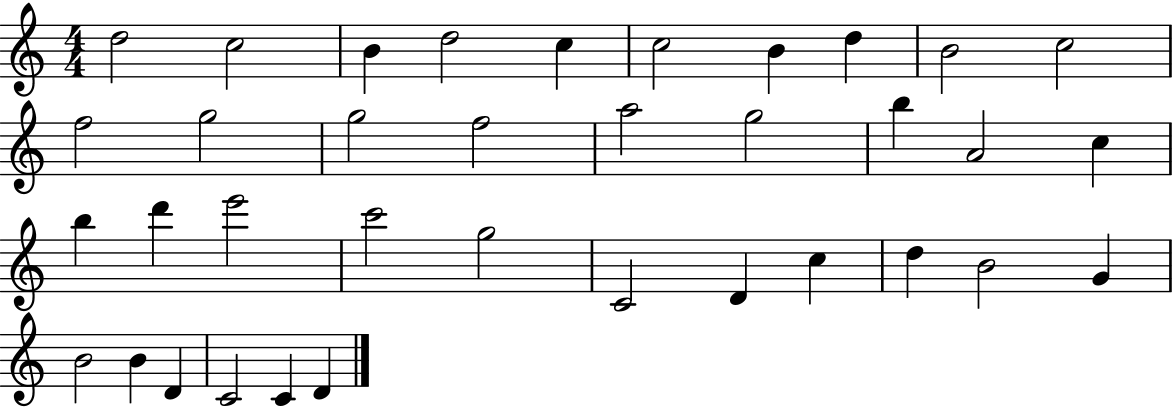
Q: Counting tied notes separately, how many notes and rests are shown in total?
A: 36